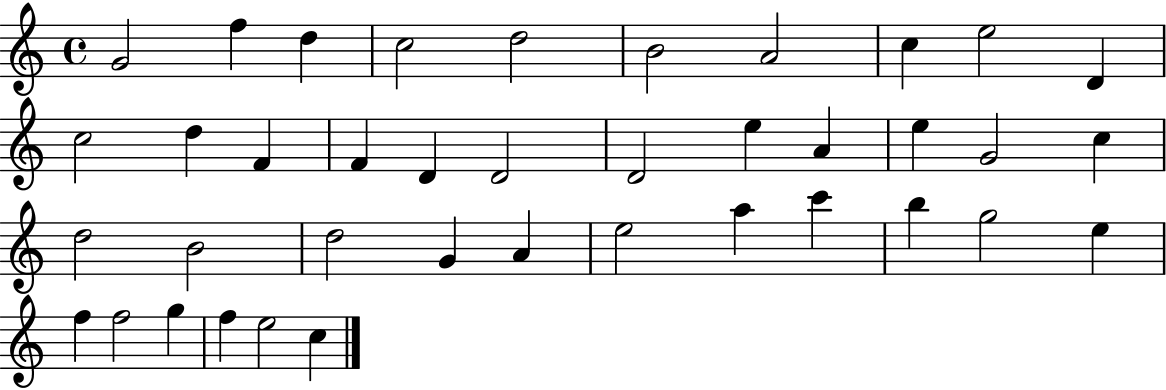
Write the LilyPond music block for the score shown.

{
  \clef treble
  \time 4/4
  \defaultTimeSignature
  \key c \major
  g'2 f''4 d''4 | c''2 d''2 | b'2 a'2 | c''4 e''2 d'4 | \break c''2 d''4 f'4 | f'4 d'4 d'2 | d'2 e''4 a'4 | e''4 g'2 c''4 | \break d''2 b'2 | d''2 g'4 a'4 | e''2 a''4 c'''4 | b''4 g''2 e''4 | \break f''4 f''2 g''4 | f''4 e''2 c''4 | \bar "|."
}